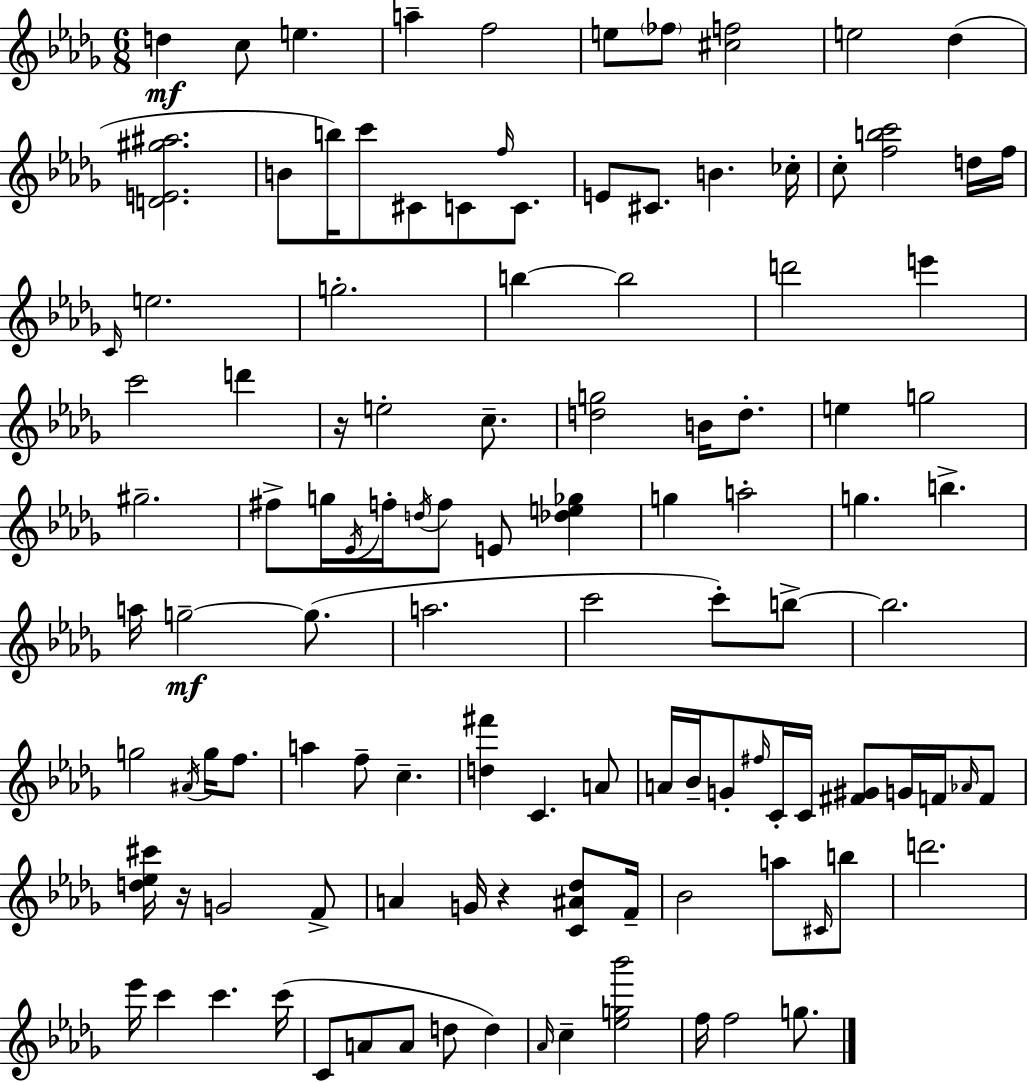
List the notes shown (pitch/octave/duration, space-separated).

D5/q C5/e E5/q. A5/q F5/h E5/e Fb5/e [C#5,F5]/h E5/h Db5/q [D4,E4,G#5,A#5]/h. B4/e B5/s C6/e C#4/e C4/e {F5/s} C4/e. E4/e C#4/e. B4/q. Cb5/s C5/e [F5,B5,C6]/h D5/s F5/s {C4/s} E5/h. G5/h. B5/q B5/h D6/h E6/q C6/h D6/q R/s E5/h C5/e. [D5,G5]/h B4/s D5/e. E5/q G5/h G#5/h. F#5/e G5/s {Eb4/s} F5/s {D5/s} F5/e E4/e [Db5,E5,Gb5]/q G5/q A5/h G5/q. B5/q. A5/s G5/h G5/e. A5/h. C6/h C6/e B5/e B5/h. G5/h {A#4/s} G5/s F5/e. A5/q F5/e C5/q. [D5,F#6]/q C4/q. A4/e A4/s Bb4/s G4/e {F#5/s} C4/s C4/s [F#4,G#4]/e G4/s F4/s {Ab4/s} F4/e [D5,Eb5,C#6]/s R/s G4/h F4/e A4/q G4/s R/q [C4,A#4,Db5]/e F4/s Bb4/h A5/e {C#4/s} B5/e D6/h. Eb6/s C6/q C6/q. C6/s C4/e A4/e A4/e D5/e D5/q {Ab4/s} C5/q [Eb5,G5,Bb6]/h F5/s F5/h G5/e.